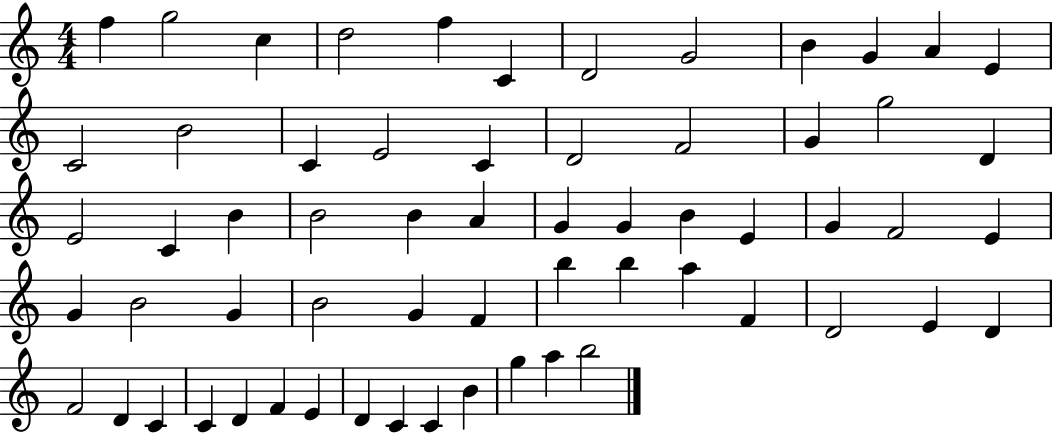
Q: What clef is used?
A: treble